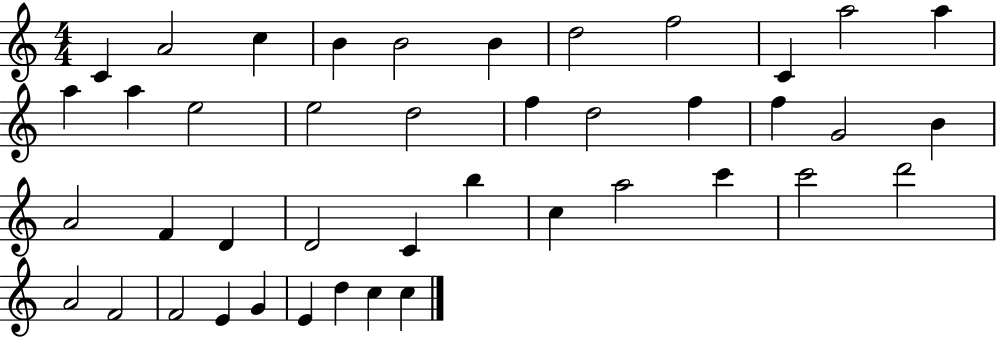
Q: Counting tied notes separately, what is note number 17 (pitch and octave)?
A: F5